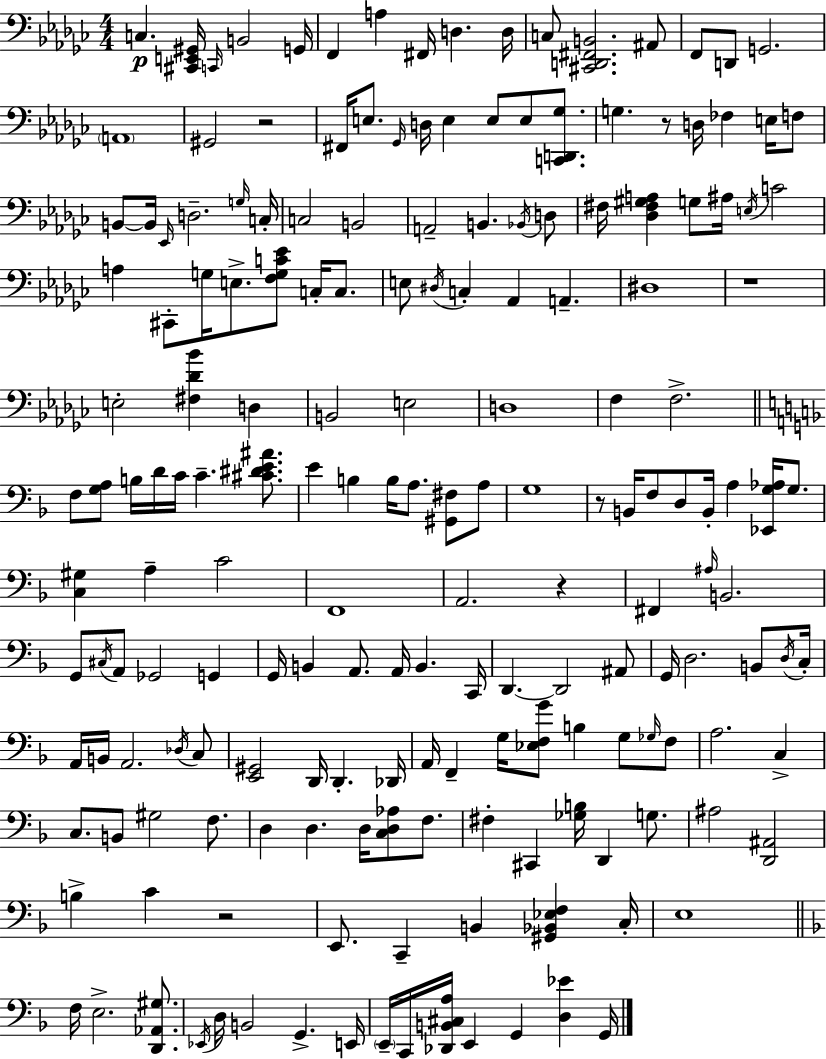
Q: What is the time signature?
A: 4/4